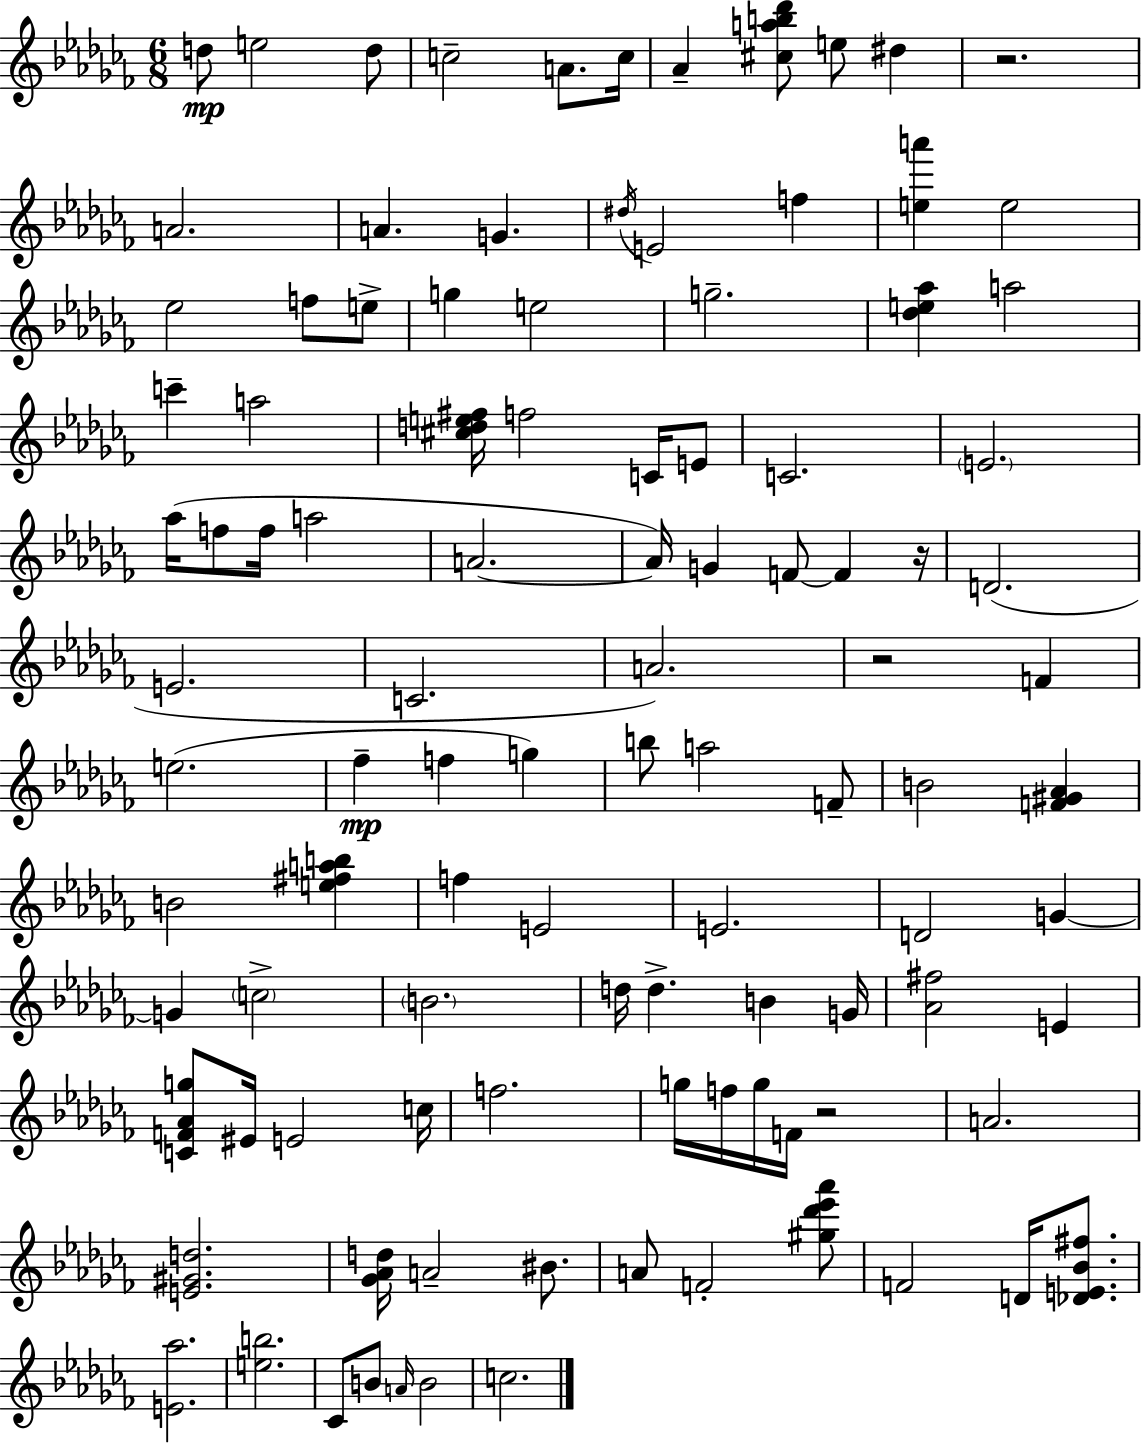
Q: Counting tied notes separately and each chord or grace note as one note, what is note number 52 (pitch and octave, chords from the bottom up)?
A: G5